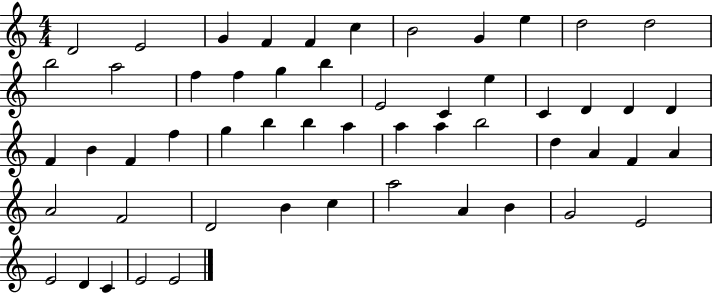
{
  \clef treble
  \numericTimeSignature
  \time 4/4
  \key c \major
  d'2 e'2 | g'4 f'4 f'4 c''4 | b'2 g'4 e''4 | d''2 d''2 | \break b''2 a''2 | f''4 f''4 g''4 b''4 | e'2 c'4 e''4 | c'4 d'4 d'4 d'4 | \break f'4 b'4 f'4 f''4 | g''4 b''4 b''4 a''4 | a''4 a''4 b''2 | d''4 a'4 f'4 a'4 | \break a'2 f'2 | d'2 b'4 c''4 | a''2 a'4 b'4 | g'2 e'2 | \break e'2 d'4 c'4 | e'2 e'2 | \bar "|."
}